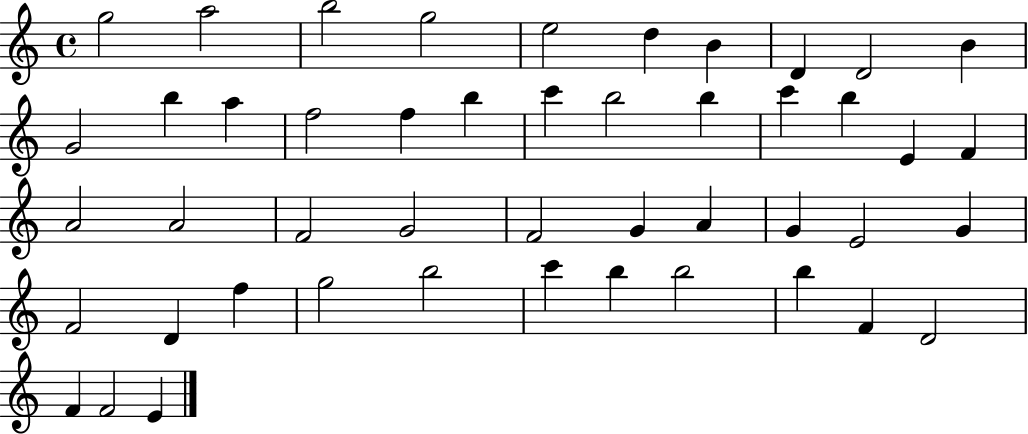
{
  \clef treble
  \time 4/4
  \defaultTimeSignature
  \key c \major
  g''2 a''2 | b''2 g''2 | e''2 d''4 b'4 | d'4 d'2 b'4 | \break g'2 b''4 a''4 | f''2 f''4 b''4 | c'''4 b''2 b''4 | c'''4 b''4 e'4 f'4 | \break a'2 a'2 | f'2 g'2 | f'2 g'4 a'4 | g'4 e'2 g'4 | \break f'2 d'4 f''4 | g''2 b''2 | c'''4 b''4 b''2 | b''4 f'4 d'2 | \break f'4 f'2 e'4 | \bar "|."
}